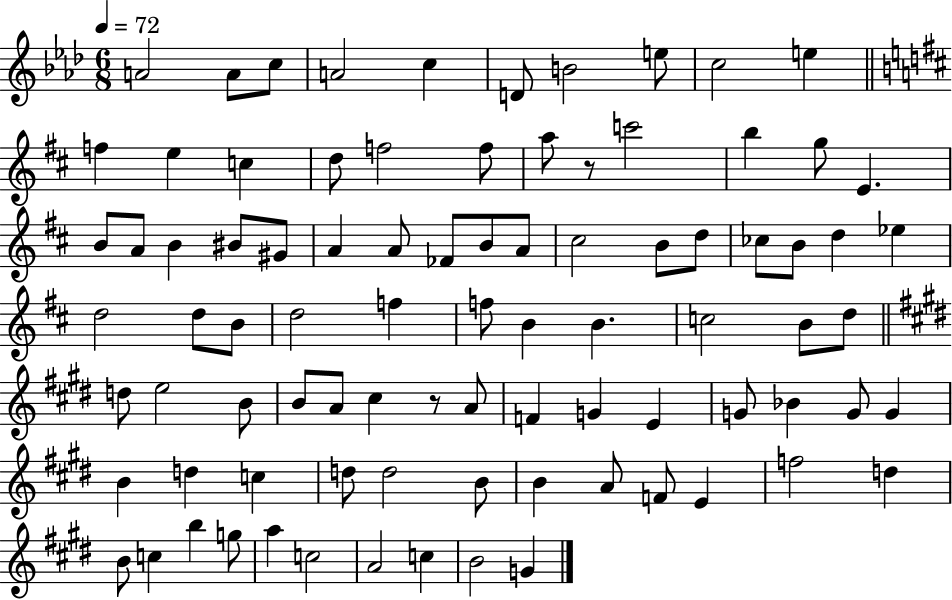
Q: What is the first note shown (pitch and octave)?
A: A4